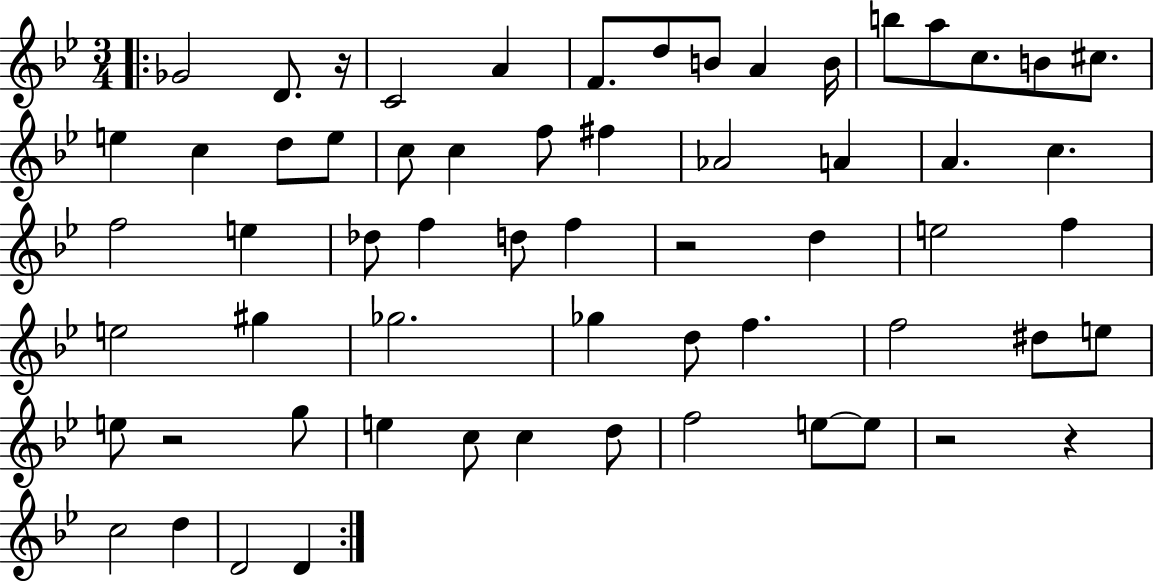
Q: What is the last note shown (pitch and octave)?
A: D4